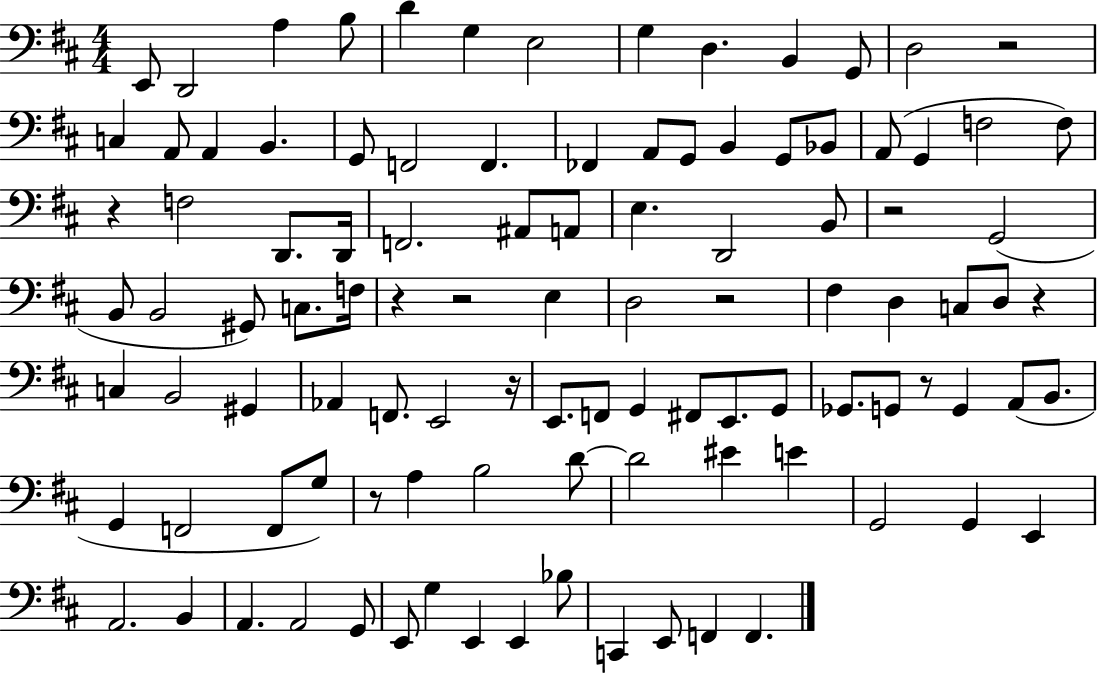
{
  \clef bass
  \numericTimeSignature
  \time 4/4
  \key d \major
  e,8 d,2 a4 b8 | d'4 g4 e2 | g4 d4. b,4 g,8 | d2 r2 | \break c4 a,8 a,4 b,4. | g,8 f,2 f,4. | fes,4 a,8 g,8 b,4 g,8 bes,8 | a,8( g,4 f2 f8) | \break r4 f2 d,8. d,16 | f,2. ais,8 a,8 | e4. d,2 b,8 | r2 g,2( | \break b,8 b,2 gis,8) c8. f16 | r4 r2 e4 | d2 r2 | fis4 d4 c8 d8 r4 | \break c4 b,2 gis,4 | aes,4 f,8. e,2 r16 | e,8. f,8 g,4 fis,8 e,8. g,8 | ges,8. g,8 r8 g,4 a,8( b,8. | \break g,4 f,2 f,8 g8) | r8 a4 b2 d'8~ | d'2 eis'4 e'4 | g,2 g,4 e,4 | \break a,2. b,4 | a,4. a,2 g,8 | e,8 g4 e,4 e,4 bes8 | c,4 e,8 f,4 f,4. | \break \bar "|."
}